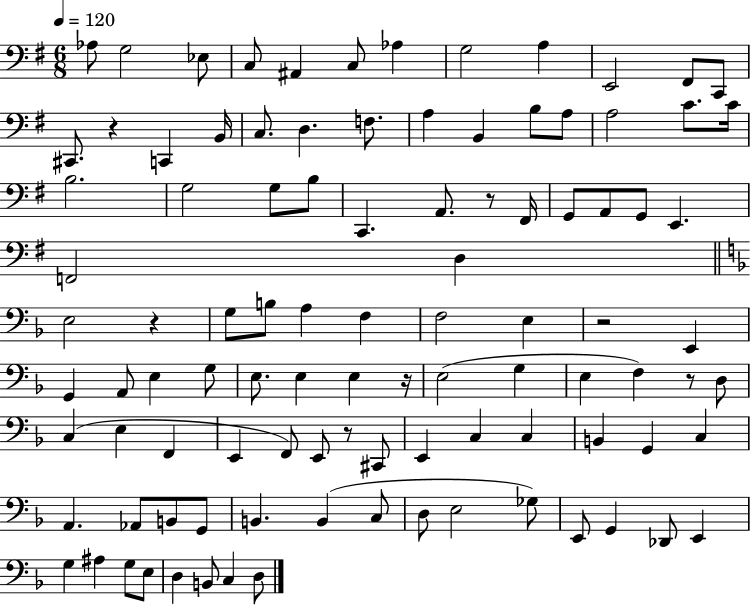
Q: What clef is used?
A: bass